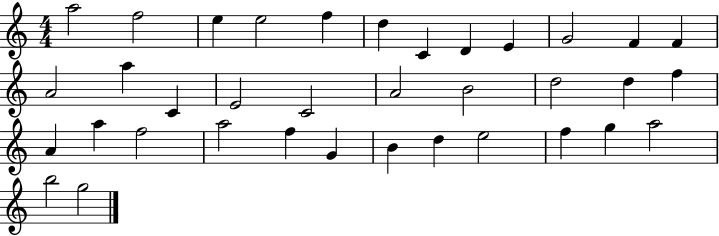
X:1
T:
M:4/4
L:1/8
K:C
a4 f4 | e2 e4 f2 | d2 C2 D2 E2 | G4 F2 F2 |
A4 a2 C2 | E4 C4 | A4 B4 | d4 d2 f2 |
A2 a2 f4 | a4 f2 G2 | B2 d2 e4 | f2 g2 a4 |
b4 g4 |]